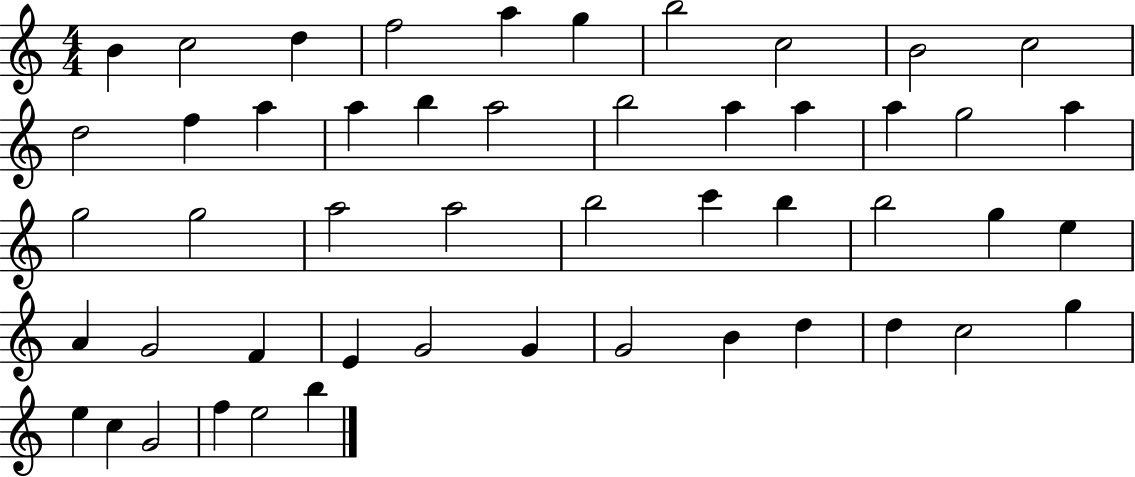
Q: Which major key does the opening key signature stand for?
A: C major